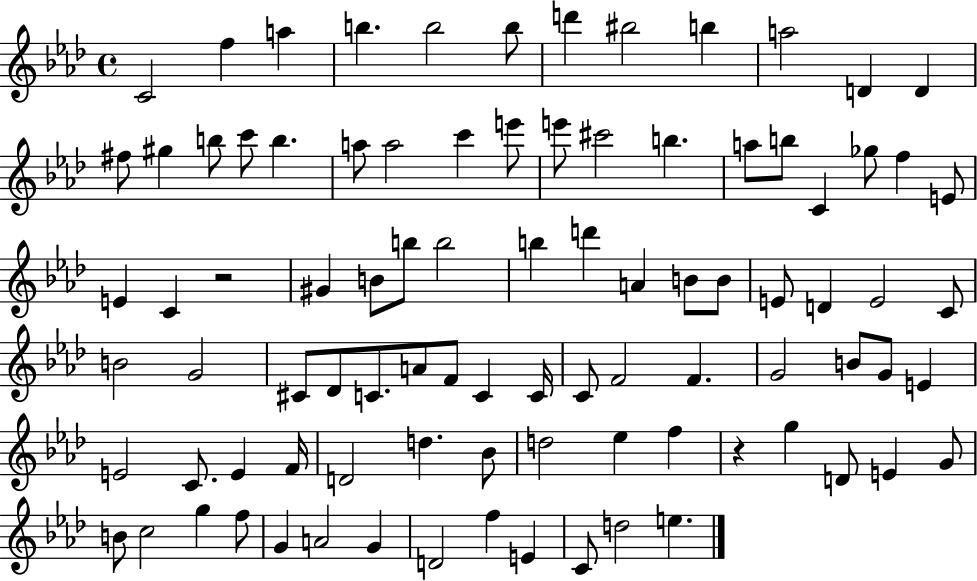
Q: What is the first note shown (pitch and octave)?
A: C4